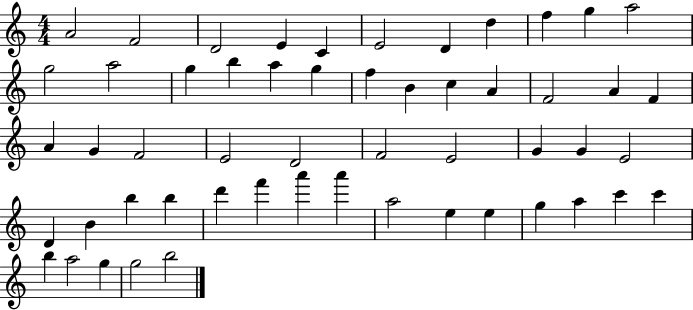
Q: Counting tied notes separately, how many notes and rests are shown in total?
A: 54